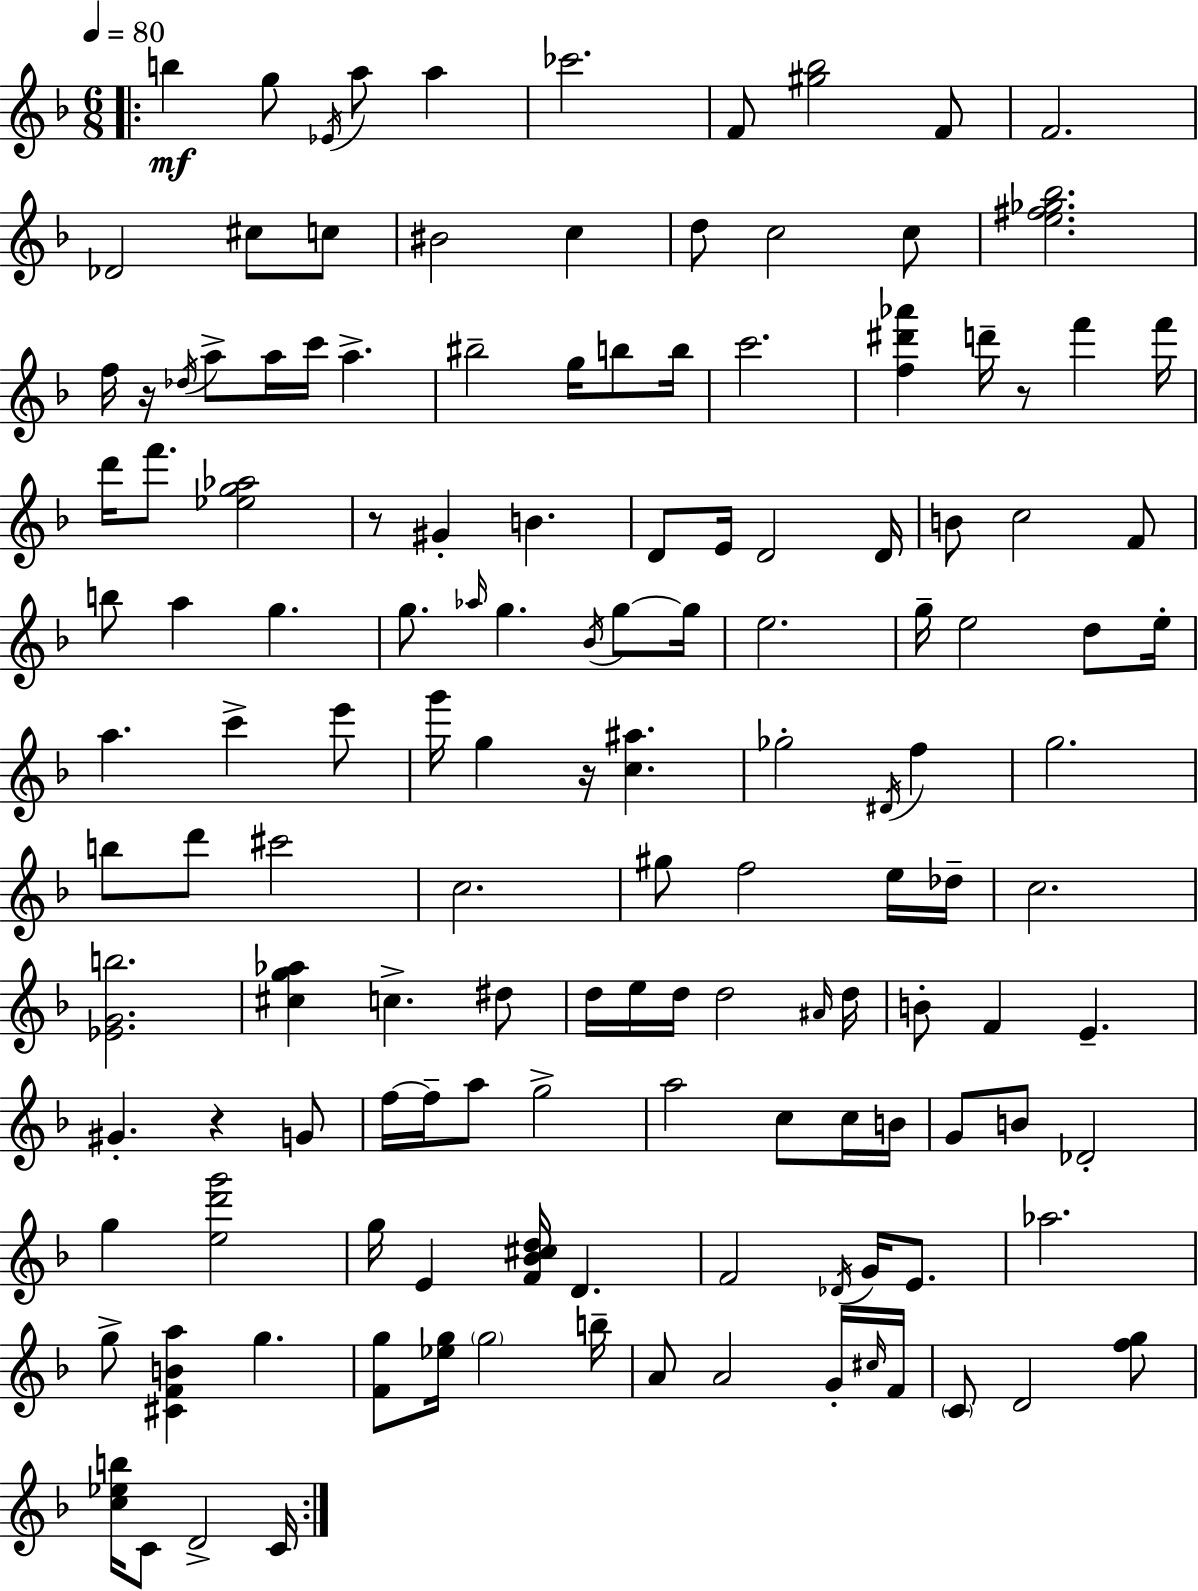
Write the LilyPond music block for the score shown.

{
  \clef treble
  \numericTimeSignature
  \time 6/8
  \key f \major
  \tempo 4 = 80
  \repeat volta 2 { \bar ".|:" b''4\mf g''8 \acciaccatura { ees'16 } a''8 a''4 | ces'''2. | f'8 <gis'' bes''>2 f'8 | f'2. | \break des'2 cis''8 c''8 | bis'2 c''4 | d''8 c''2 c''8 | <e'' fis'' ges'' bes''>2. | \break f''16 r16 \acciaccatura { des''16 } a''8-> a''16 c'''16 a''4.-> | bis''2-- g''16 b''8 b''16 | c'''2. | <f'' dis''' aes'''>4 d'''16-- r8 f'''4 f'''16 | \break d'''16 f'''8. <ees'' g'' aes''>2 | r8 gis'4-. b'4. | d'8 e'16 d'2 d'16 | b'8 c''2 f'8 | \break b''8 a''4 g''4. | g''8. \grace { aes''16 } g''4. \acciaccatura { bes'16 } g''8~ g''16 | e''2. | g''16-- e''2 d''8 e''16-. | \break a''4. c'''4-> e'''8 | g'''16 g''4 r16 <c'' ais''>4. | ges''2-. \acciaccatura { dis'16 } f''4 | g''2. | \break b''8 d'''8 cis'''2 | c''2. | gis''8 f''2 e''16 des''16-- | c''2. | \break <ees' g' b''>2. | <cis'' g'' aes''>4 c''4.-> dis''8 | d''16 e''16 d''16 d''2 \grace { ais'16 } d''16 | b'8-. f'4 e'4.-- | \break gis'4.-. r4 g'8 | f''16~ f''16-- a''8 g''2-> | a''2 c''8 c''16 b'16 | g'8 b'8 des'2-. | \break g''4 <e'' d''' g'''>2 | g''16 e'4 <f' bes' cis'' d''>16 d'4. | f'2 \acciaccatura { des'16 } g'16 e'8. | aes''2. | \break g''8-> <cis' f' b' a''>4 g''4. | <f' g''>8 <ees'' g''>16 \parenthesize g''2 b''16-- | a'8 a'2 g'16-. \grace { cis''16 } f'16 | \parenthesize c'8 d'2 <f'' g''>8 | \break <c'' ees'' b''>16 c'8 d'2-> c'16 | }
}